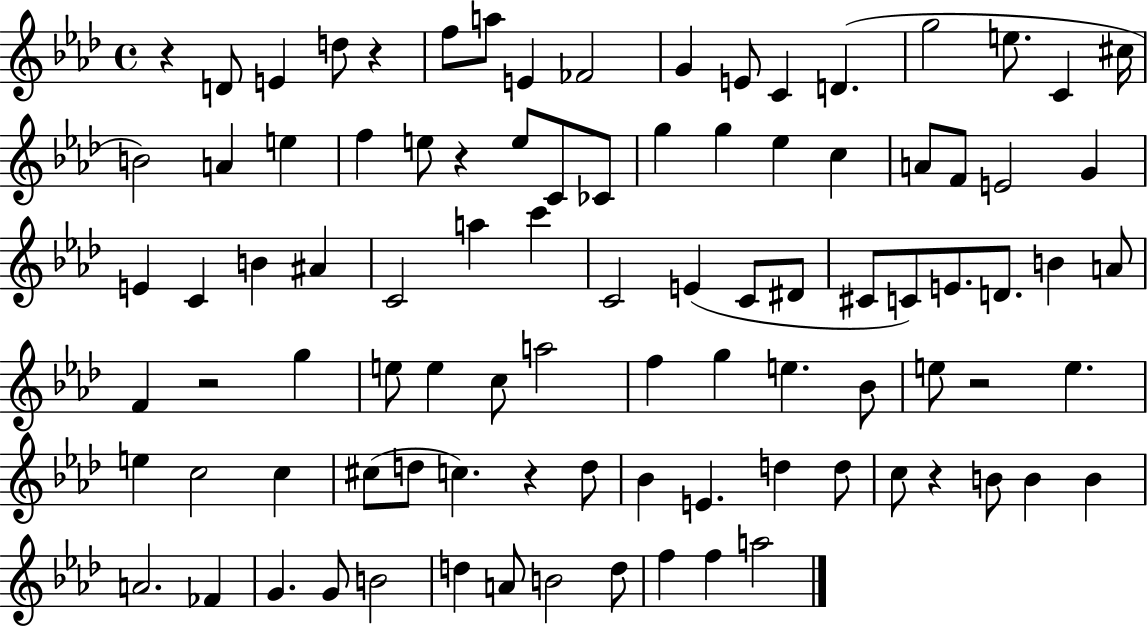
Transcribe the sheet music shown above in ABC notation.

X:1
T:
M:C
L:1/8
K:Ab
z2 =D =E2 =d z2 | f =a =E2 _F4 | G2 =E C2 (=D3 | g4 =e3/2 C2 ^c/2 |
=B4) =A2 =e2 | f2 =e z2 =e C _C | g2 g2 e2 c2 | =A F =E4 G2 |
=E2 C2 =B2 ^A2 | C4 =a2 c'2 | C4 (=E2 C ^D | ^C =C) =E3/2 =D3/2 =B2 =A |
F2 z4 g2 | =e =e2 c =a4 | f2 g2 =e3 B | =e z4 =e3 |
=e2 c4 c2 | (^c =d =c3) z2 =d | B2 =E3 =d2 =d | c z2 =B =B2 =B2 |
=A6 _F2 | G3 G =B4 | =d2 =A =B4 =d | f2 f2 =a4 |]